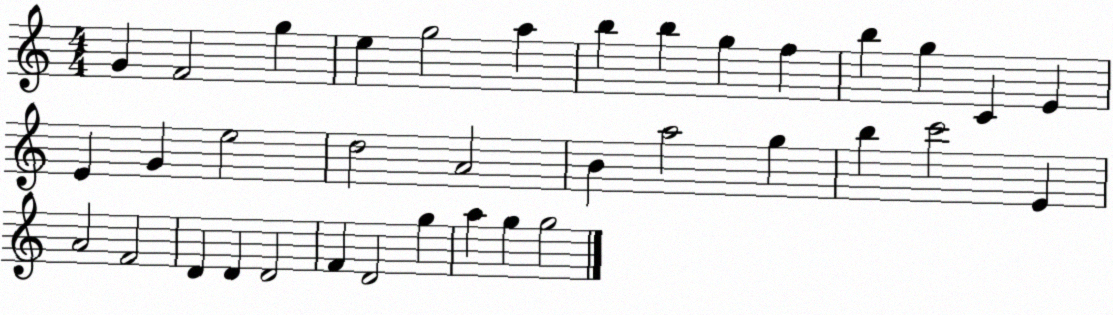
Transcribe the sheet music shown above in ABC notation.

X:1
T:
M:4/4
L:1/8
K:C
G2 F4 g2 | e2 g4 a2 | b2 b2 g2 f2 | b2 g2 C2 E2 |
E2 G2 e4 | d4 A4 | B2 a4 g2 | b2 c'4 E2 |
A4 F4 | D2 D2 D4 | F2 D4 g2 | a2 g2 g4 |]